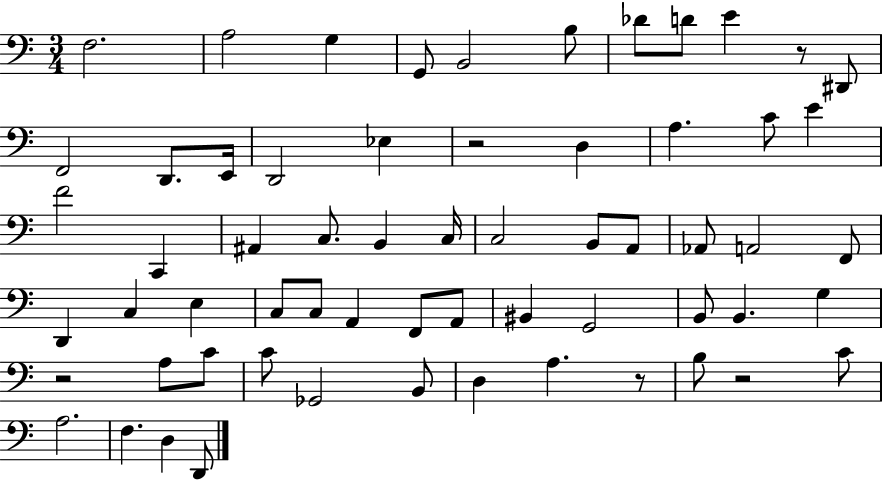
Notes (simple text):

F3/h. A3/h G3/q G2/e B2/h B3/e Db4/e D4/e E4/q R/e D#2/e F2/h D2/e. E2/s D2/h Eb3/q R/h D3/q A3/q. C4/e E4/q F4/h C2/q A#2/q C3/e. B2/q C3/s C3/h B2/e A2/e Ab2/e A2/h F2/e D2/q C3/q E3/q C3/e C3/e A2/q F2/e A2/e B#2/q G2/h B2/e B2/q. G3/q R/h A3/e C4/e C4/e Gb2/h B2/e D3/q A3/q. R/e B3/e R/h C4/e A3/h. F3/q. D3/q D2/e